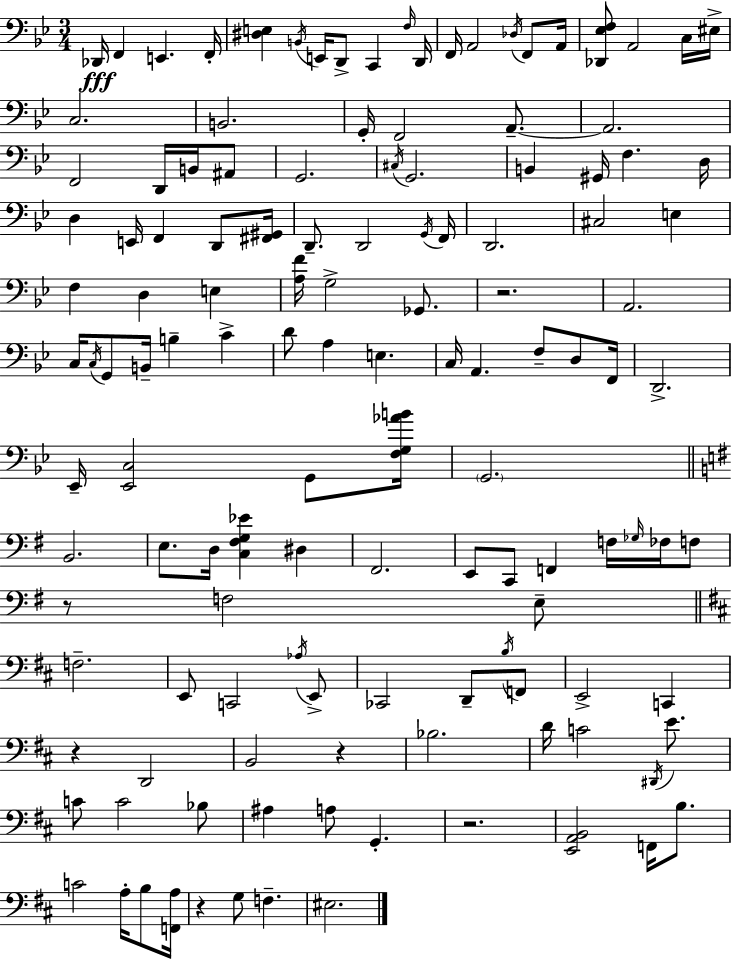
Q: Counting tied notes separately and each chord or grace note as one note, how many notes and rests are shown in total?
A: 131